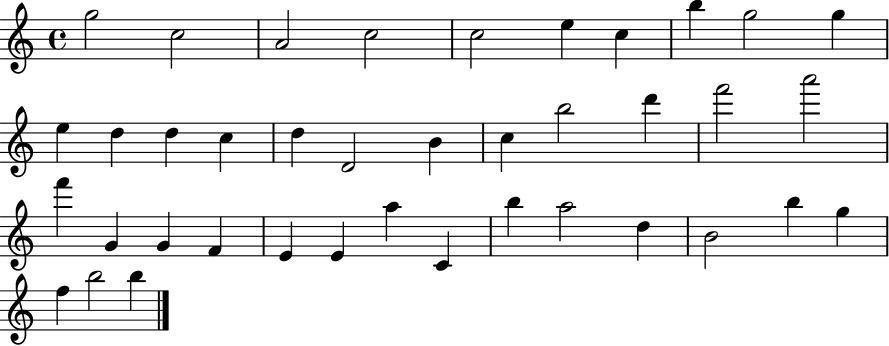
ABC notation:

X:1
T:
M:C
L:1/8
K:C
g4 c4 | A4 c4 | c4 e2 c2 | b2 g4 g2 |
e2 d2 d2 c2 | d2 D4 B2 | c2 b4 d'2 | f'4 a'4 |
f'2 G2 G2 F2 | E2 E2 a2 C2 | b2 a4 d2 | B4 b2 g2 |
f2 b4 b2 |]